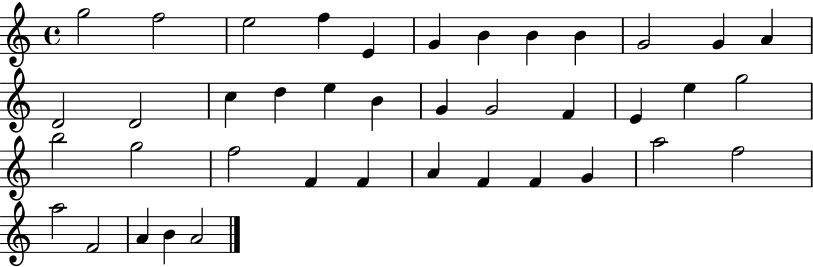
G5/h F5/h E5/h F5/q E4/q G4/q B4/q B4/q B4/q G4/h G4/q A4/q D4/h D4/h C5/q D5/q E5/q B4/q G4/q G4/h F4/q E4/q E5/q G5/h B5/h G5/h F5/h F4/q F4/q A4/q F4/q F4/q G4/q A5/h F5/h A5/h F4/h A4/q B4/q A4/h